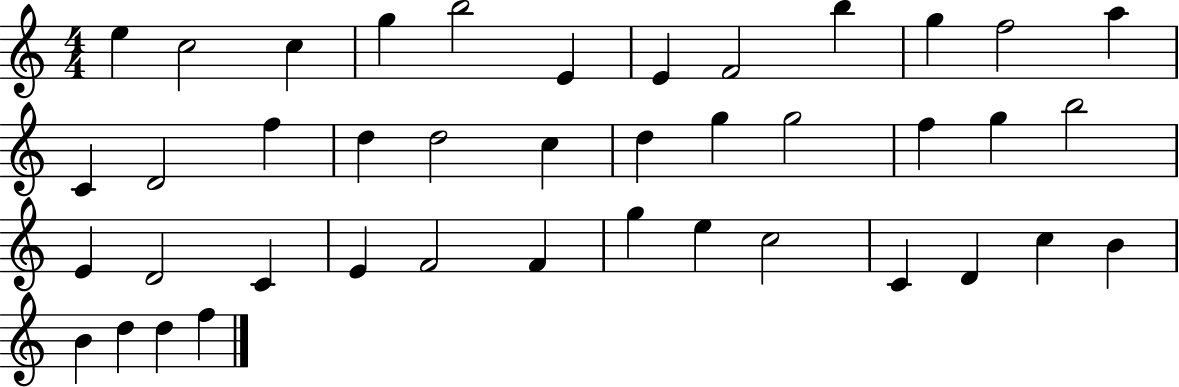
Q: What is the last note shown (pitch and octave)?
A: F5